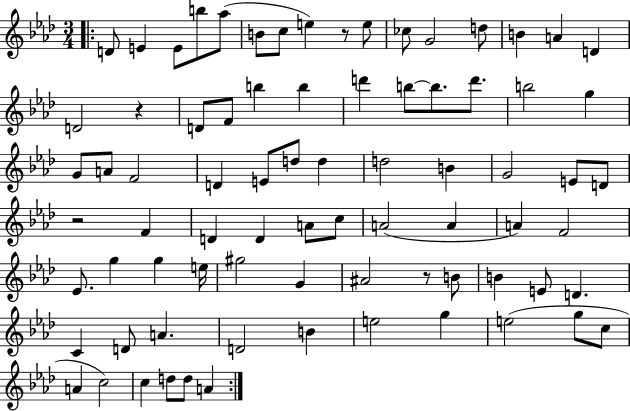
D4/e E4/q E4/e B5/e Ab5/e B4/e C5/e E5/q R/e E5/e Cb5/e G4/h D5/e B4/q A4/q D4/q D4/h R/q D4/e F4/e B5/q B5/q D6/q B5/e B5/e. D6/e. B5/h G5/q G4/e A4/e F4/h D4/q E4/e D5/e D5/q D5/h B4/q G4/h E4/e D4/e R/h F4/q D4/q D4/q A4/e C5/e A4/h A4/q A4/q F4/h Eb4/e. G5/q G5/q E5/s G#5/h G4/q A#4/h R/e B4/e B4/q E4/e D4/q. C4/q D4/e A4/q. D4/h B4/q E5/h G5/q E5/h G5/e C5/e A4/q C5/h C5/q D5/e D5/e A4/q